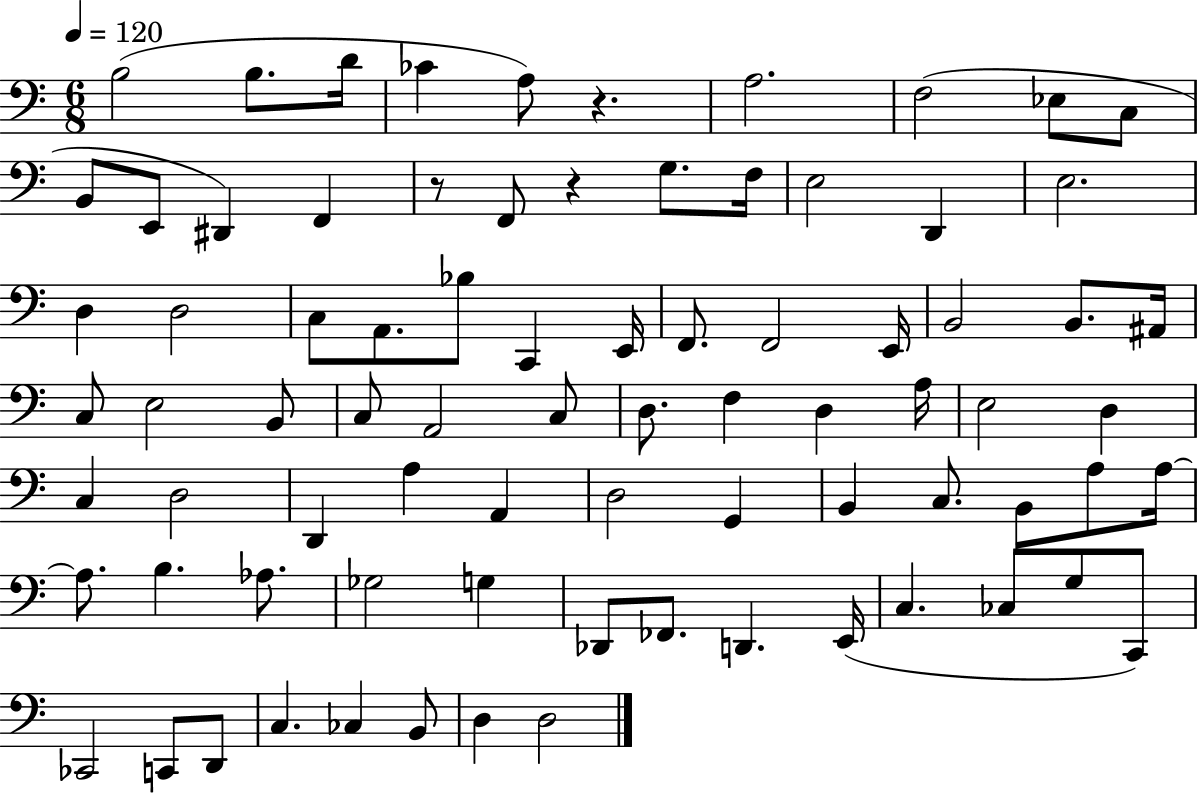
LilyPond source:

{
  \clef bass
  \numericTimeSignature
  \time 6/8
  \key c \major
  \tempo 4 = 120
  b2( b8. d'16 | ces'4 a8) r4. | a2. | f2( ees8 c8 | \break b,8 e,8 dis,4) f,4 | r8 f,8 r4 g8. f16 | e2 d,4 | e2. | \break d4 d2 | c8 a,8. bes8 c,4 e,16 | f,8. f,2 e,16 | b,2 b,8. ais,16 | \break c8 e2 b,8 | c8 a,2 c8 | d8. f4 d4 a16 | e2 d4 | \break c4 d2 | d,4 a4 a,4 | d2 g,4 | b,4 c8. b,8 a8 a16~ | \break a8. b4. aes8. | ges2 g4 | des,8 fes,8. d,4. e,16( | c4. ces8 g8 c,8) | \break ces,2 c,8 d,8 | c4. ces4 b,8 | d4 d2 | \bar "|."
}